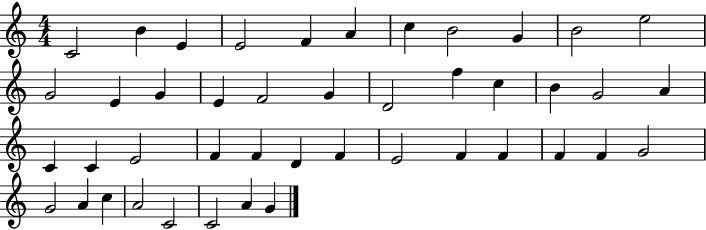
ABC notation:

X:1
T:
M:4/4
L:1/8
K:C
C4 B2 E2 | E4 F2 A2 | c2 B4 G2 | B4 e4 |
G4 E2 G2 | E2 F4 G2 | D4 f2 c2 | B2 G4 A2 |
C2 C2 E4 | F2 F2 D2 F2 | E4 F2 F2 | F2 F2 G4 |
G4 A2 c2 | A4 C4 | C4 A2 G2 |]